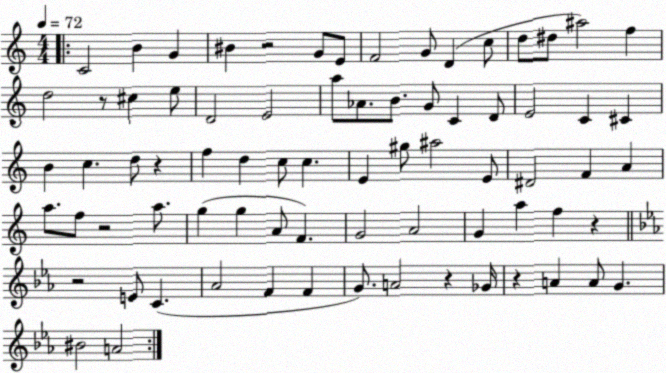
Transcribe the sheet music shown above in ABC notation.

X:1
T:
M:4/4
L:1/8
Q:1/4=72
K:C
|: C4 B2 G2 | ^B2 z4 G E | F4 G (D2 c | d ^d ^a4) f2 |
d4 z ^c2 e | D4 E4 | a _A3/2 B3/2 G C2 D | E4 C2 ^C2 |
B2 c3 d z2 | f2 d2 c c3 | E2 ^g ^a4 E | ^D4 F2 A2 |
a3/2 f z4 a3/2 | (g2 g2 A F3) | G4 A4 | G2 a2 f2 z2 ||
K:Eb
z4 =E (C3 | A4 F2 F2 | G3/2) =A4 z2 _G/2 | z2 =A2 =A G3 |
^B4 =A4 :|